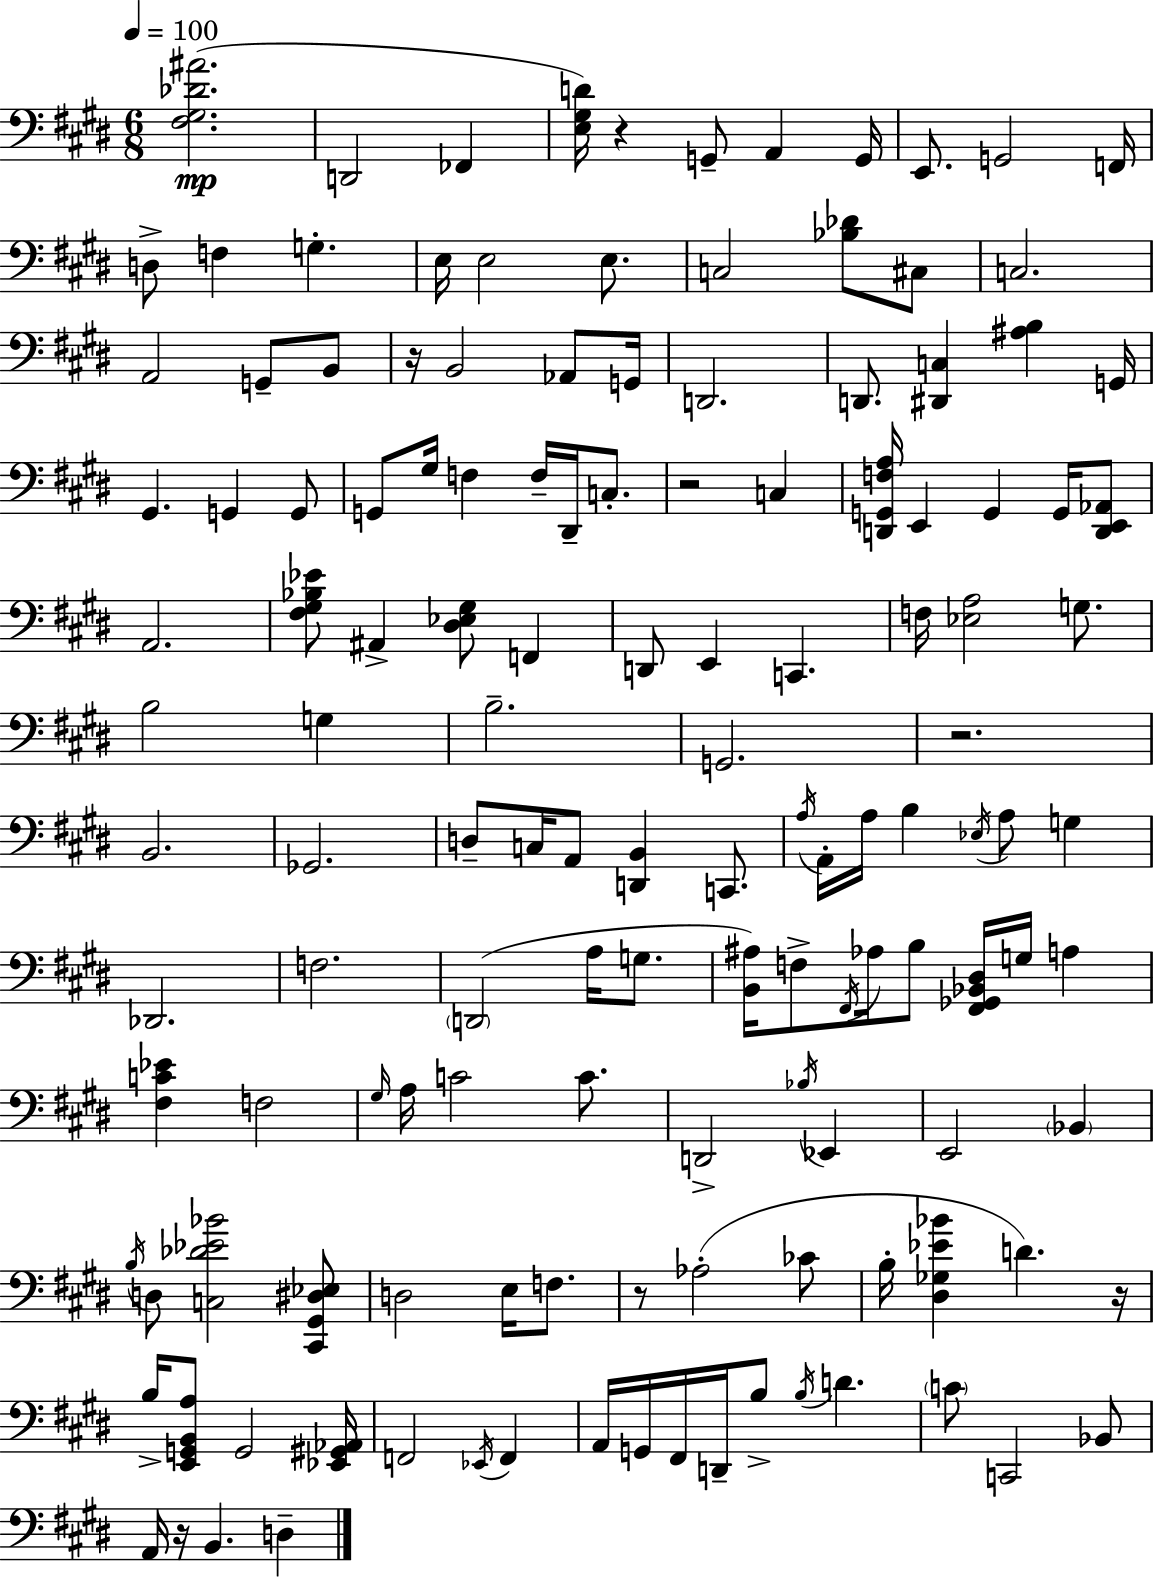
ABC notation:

X:1
T:
M:6/8
L:1/8
Q:1/4=100
K:E clef=bass
(!mp![F,G,_D^A]6 | =D,,4 _F,,2 | [E,G,=D]/2) z2 !tenuto!=G,, A,,2 =G,,/2 | E,,3/2 =G,,4 =F,,/2 |
!accent!=D, =F,2 .=G,3 | E,/2 E,4 E,3/2 | =C,4 [_B,_D] ^C, | =C,6 |
A,,4 !tenuto!=G,, B,, | z/2 B,,4 _A,, =G,,/2 | =D,,6 | =D,,3/2 [^D,,=C,]2 [^A,B,]2 =G,,/2 |
G,,3 =G,,2 =G,, | =G,, ^G,/2 =F,2 !tenuto!=F,/2 !tenuto!D,,/2 .=C,3/2 | z4 =C,2 | [=D,,=G,,=F,A,]/2 E,,2 =G,,2 =G,,/2 [=D,,E,,_A,,] |
A,,6 | [F,G,_B,_E] !accent!^A,,2 [D,_E,G,] =F,,2 | =D,, E,,2 =C,,3 | =F,/2 [_E,A,]4 =G,3/2 |
B,4 =G,2 | !tenuto!B,6 | =G,,6 | z6 |
B,,6 | _G,,6 | !tenuto!=D, =C,/2 A,, [=D,,B,,]2 =C,,3/2 | {/A,/2} .A,,/2 A,/2 B,2 {/_E,/2} A, =G,2 |
_D,,6 | =F,6 | (=D,,4 A,/2 =G,3/2 | [B,,^A,]/2) !accent!=F, {/^F,,/2} _A,/2 B, [^F,,_G,,_B,,D,]/2 =G,/2 =A,2 |
[F,=C_E]2 =F,4 | {G,/2} A,/2 =C4 =C3/2 | !accent!=D,,4 {/_B,/2} _E,,2 | E,,4 _B,,2 |
{/B,/2} =D, [=C,_D_E_B]4 [^C,,G,,^D,_E,] | =D,4 E,/2 =F,3/2 | z (._A,4 _C | .B,/2 [D,_G,_E_B]2 =D3) z/2 |
!accent!B,/2 [E,,=G,,B,,A,] =G,,4 [_E,,^G,,_A,,]/2 | =F,,4 {/_E,,/2} =F,,2 | A,,/2 =G,,/2 F,,/2 !tenuto!=D,,/2 !accent!B, {/B,/2} =D3 | =C =C,,4 _B,, |
A,,/2 z/2 B,,3 !tenuto!=D,2 |]